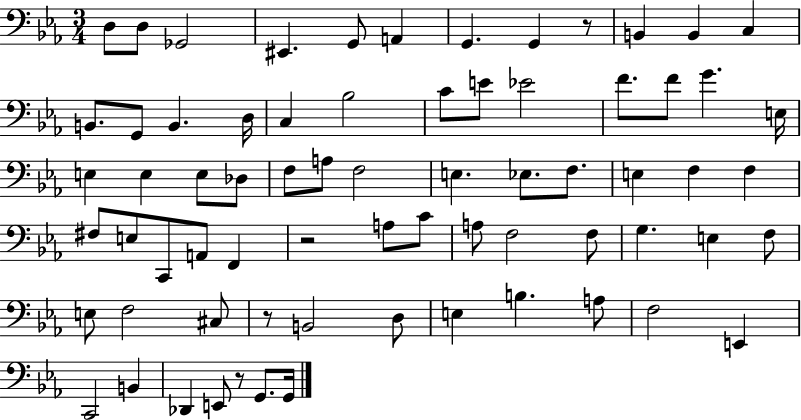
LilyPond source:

{
  \clef bass
  \numericTimeSignature
  \time 3/4
  \key ees \major
  d8 d8 ges,2 | eis,4. g,8 a,4 | g,4. g,4 r8 | b,4 b,4 c4 | \break b,8. g,8 b,4. d16 | c4 bes2 | c'8 e'8 ees'2 | f'8. f'8 g'4. e16 | \break e4 e4 e8 des8 | f8 a8 f2 | e4. ees8. f8. | e4 f4 f4 | \break fis8 e8 c,8 a,8 f,4 | r2 a8 c'8 | a8 f2 f8 | g4. e4 f8 | \break e8 f2 cis8 | r8 b,2 d8 | e4 b4. a8 | f2 e,4 | \break c,2 b,4 | des,4 e,8 r8 g,8. g,16 | \bar "|."
}